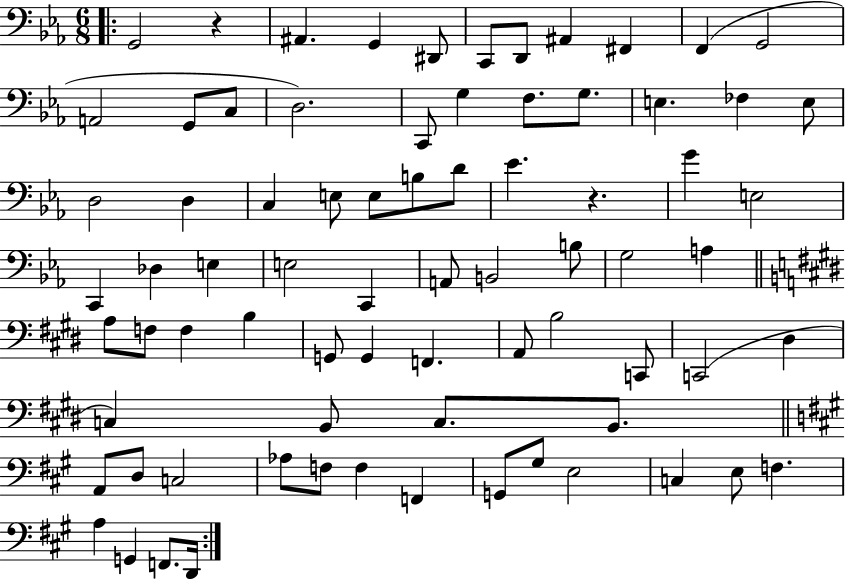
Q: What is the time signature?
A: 6/8